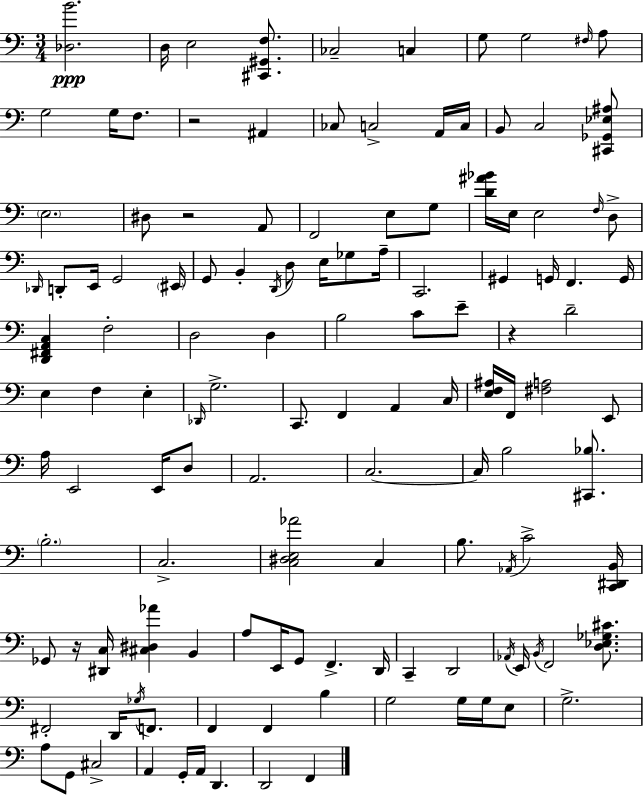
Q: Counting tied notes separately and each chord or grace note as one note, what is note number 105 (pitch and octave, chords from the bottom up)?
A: D2